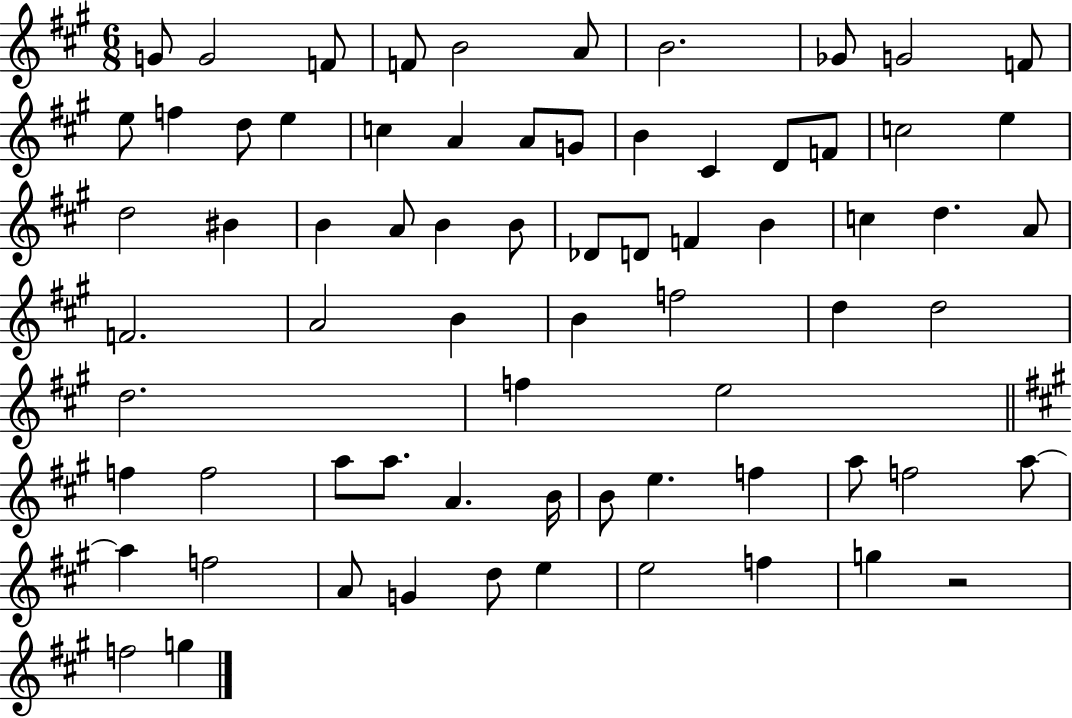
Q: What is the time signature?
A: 6/8